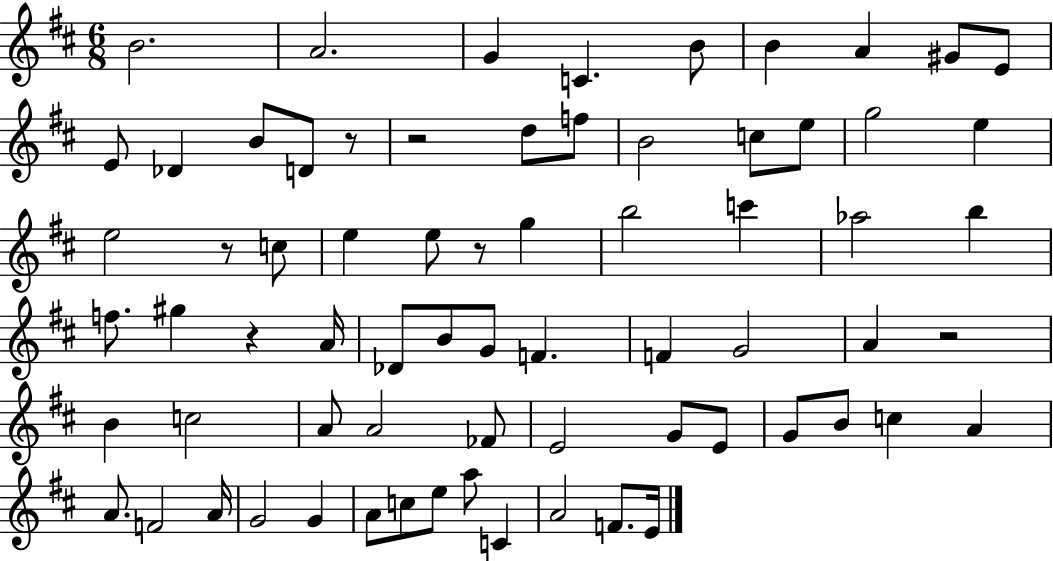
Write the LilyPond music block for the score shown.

{
  \clef treble
  \numericTimeSignature
  \time 6/8
  \key d \major
  b'2. | a'2. | g'4 c'4. b'8 | b'4 a'4 gis'8 e'8 | \break e'8 des'4 b'8 d'8 r8 | r2 d''8 f''8 | b'2 c''8 e''8 | g''2 e''4 | \break e''2 r8 c''8 | e''4 e''8 r8 g''4 | b''2 c'''4 | aes''2 b''4 | \break f''8. gis''4 r4 a'16 | des'8 b'8 g'8 f'4. | f'4 g'2 | a'4 r2 | \break b'4 c''2 | a'8 a'2 fes'8 | e'2 g'8 e'8 | g'8 b'8 c''4 a'4 | \break a'8. f'2 a'16 | g'2 g'4 | a'8 c''8 e''8 a''8 c'4 | a'2 f'8. e'16 | \break \bar "|."
}